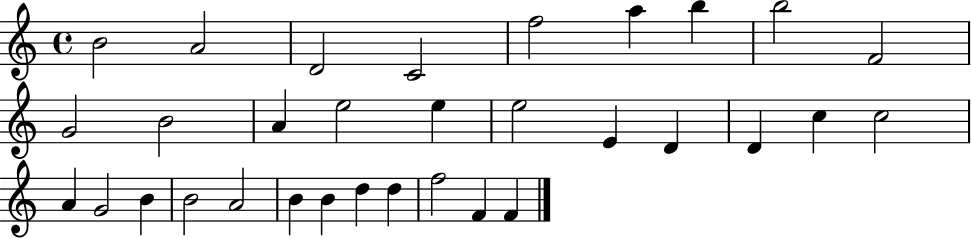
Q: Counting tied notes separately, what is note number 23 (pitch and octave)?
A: B4